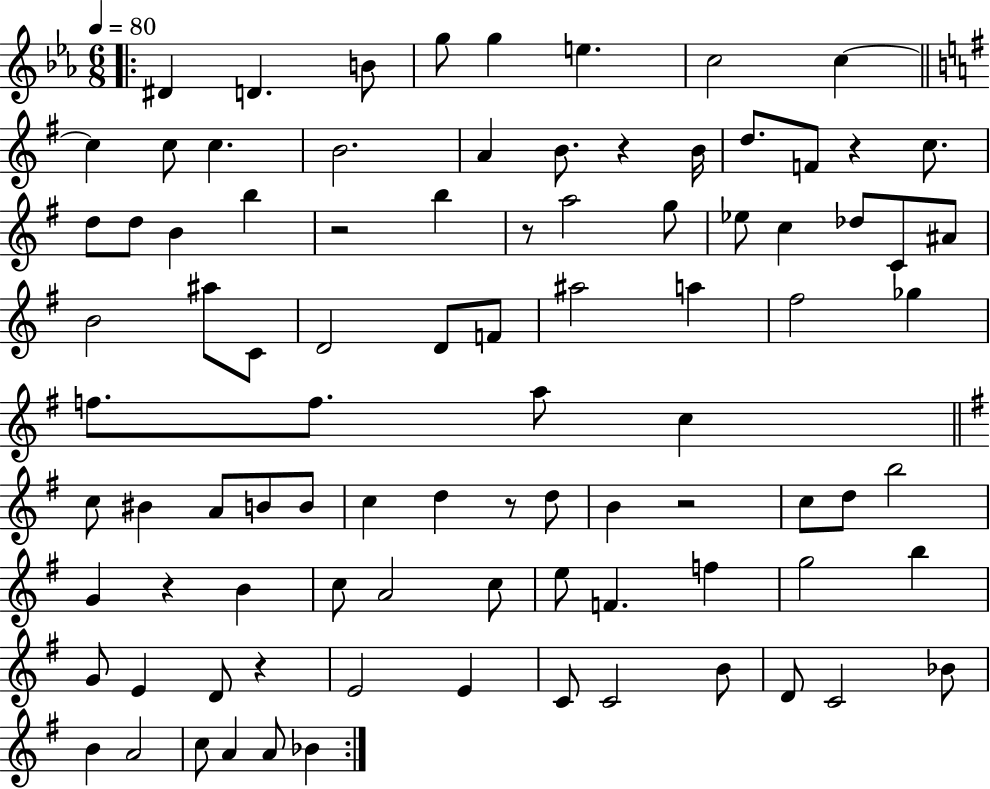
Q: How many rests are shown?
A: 8